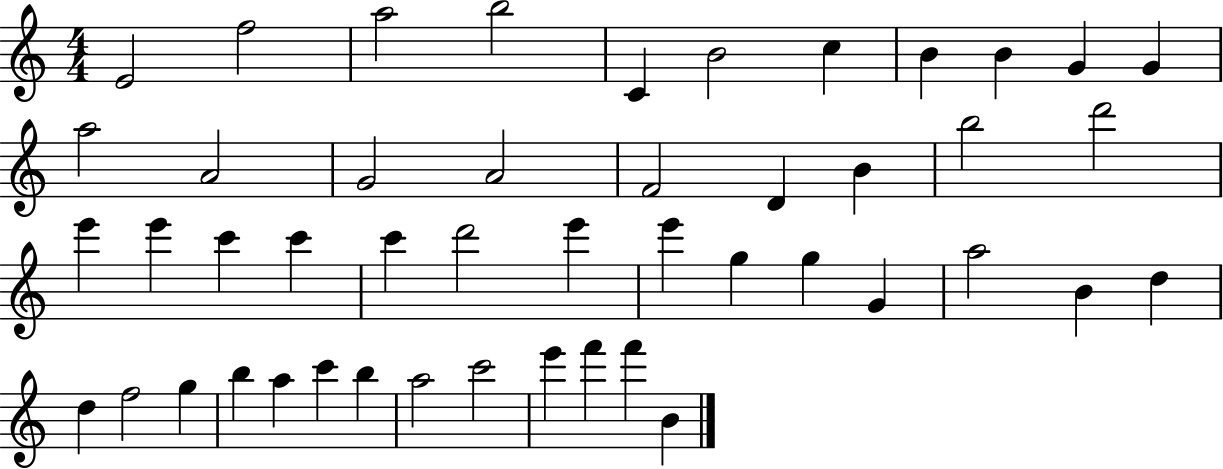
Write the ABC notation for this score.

X:1
T:
M:4/4
L:1/8
K:C
E4 f4 | a4 b4 | C2 B4 c2 | B2 B2 G2 G2 |
a4 A4 | G4 A4 | F4 D2 B2 | b4 d'4 |
e'2 e'2 c'2 c'2 | c'2 d'4 e'2 | e'2 g2 g2 G2 | a4 B2 d2 |
d2 f4 g2 | b2 a2 c'2 b2 | a4 c'4 | e'2 f'2 f'2 B2 |]